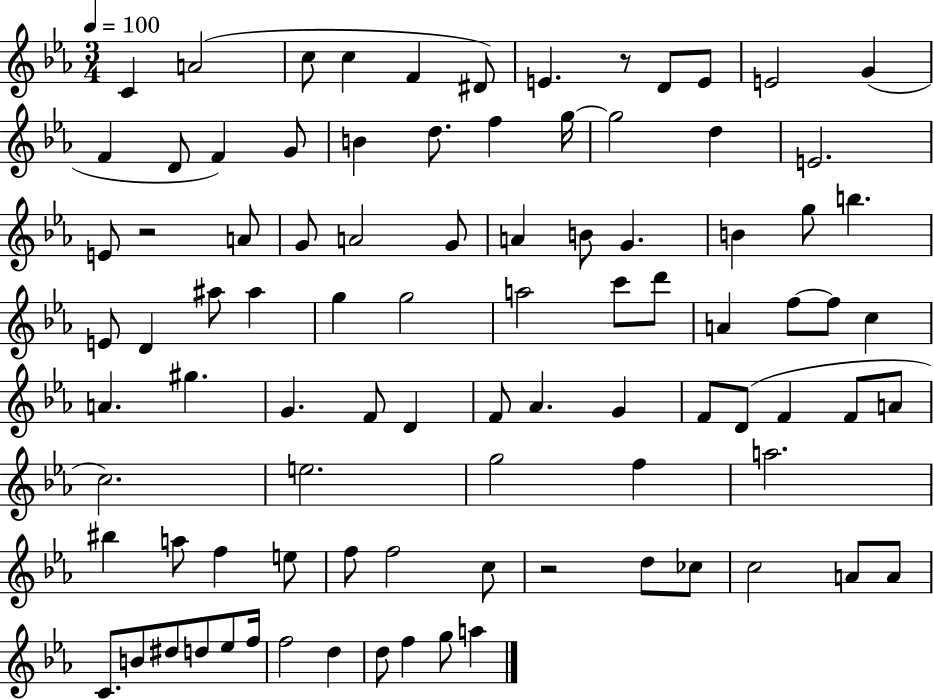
X:1
T:
M:3/4
L:1/8
Q:1/4=100
K:Eb
C2 (=A4 | c c2 F2 ^D) | =E3 z D =E | =E4 (G2 |
F2 D F2) G | =B2 d3/2 f2 g/2- | g4 d2 | =E6 |
=E z4 =A | G =A4 G | =A2 =B G3 | =B2 g =b3 |
=E D2 ^a ^a2 | g2 g4 | =a4 c' d' | =A2 f- f c2 |
=A3 ^g3 | G3 F D2 | F A3 G2 | F (D F2 F =A |
c6) | =e6 | g4 f2 | =a6 |
^b2 =a f2 =e | f f4 c | z4 d _c | c4 =A =A |
C3/2 =B ^d =d e f/2 | f4 d2 | d f2 g =a2 |]